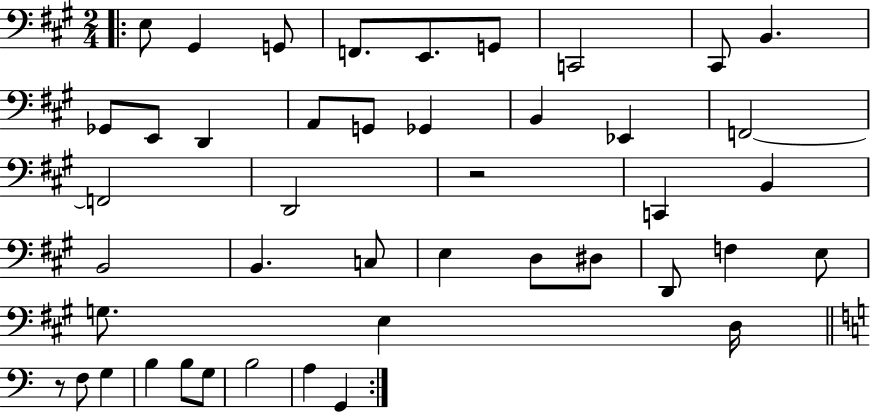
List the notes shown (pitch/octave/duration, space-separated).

E3/e G#2/q G2/e F2/e. E2/e. G2/e C2/h C#2/e B2/q. Gb2/e E2/e D2/q A2/e G2/e Gb2/q B2/q Eb2/q F2/h F2/h D2/h R/h C2/q B2/q B2/h B2/q. C3/e E3/q D3/e D#3/e D2/e F3/q E3/e G3/e. E3/q D3/s R/e F3/e G3/q B3/q B3/e G3/e B3/h A3/q G2/q